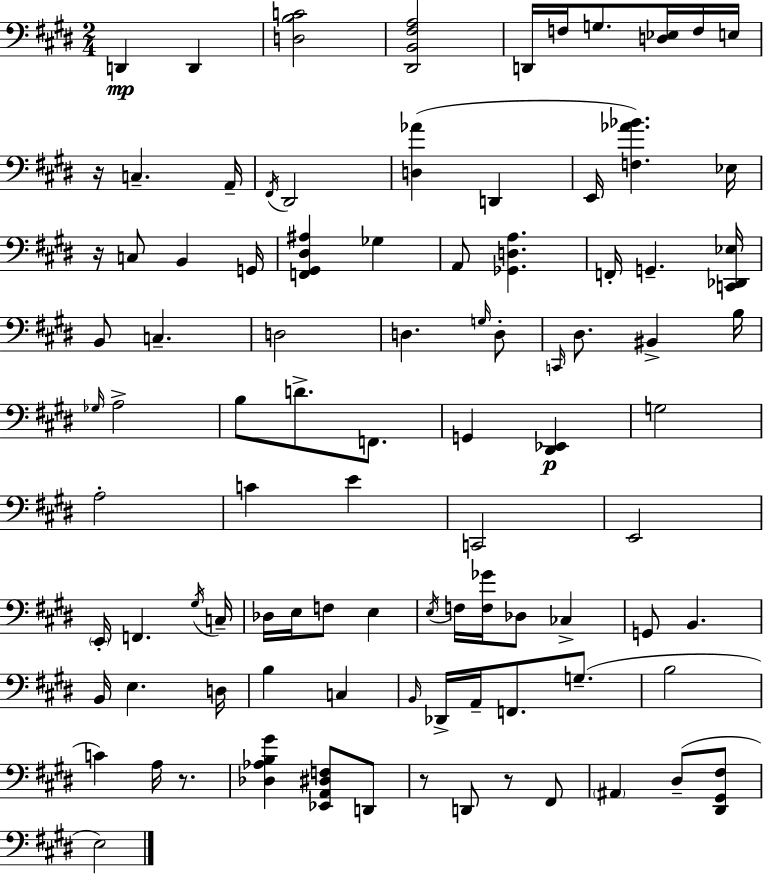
D2/q D2/q [D3,B3,C4]/h [D#2,B2,F#3,A3]/h D2/s F3/s G3/e. [D3,Eb3]/s F3/s E3/s R/s C3/q. A2/s {F#2/s} D#2/h [D3,Ab4]/q D2/q E2/s [F3,Ab4,Bb4]/q. Eb3/s R/s C3/e B2/q G2/s [F2,G#2,D#3,A#3]/q Gb3/q A2/e [Gb2,D3,A3]/q. F2/s G2/q. [C2,Db2,Eb3]/s B2/e C3/q. D3/h D3/q. {G3/s} D3/e {C2/s} D#3/e. B#2/q B3/s {Gb3/s} A3/h B3/e D4/e. F2/e. G2/q [D#2,Eb2]/q G3/h A3/h C4/q E4/q C2/h E2/h E2/s F2/q. {G#3/s} C3/s Db3/s E3/s F3/e E3/q {E3/s} F3/s [F3,Gb4]/s Db3/e Cb3/q G2/e B2/q. B2/s E3/q. D3/s B3/q C3/q {B2/s} Db2/s A2/s F2/e. G3/e. B3/h C4/q A3/s R/e. [Db3,Ab3,B3,G#4]/q [Eb2,A2,D#3,F3]/e D2/e R/e D2/e R/e F#2/e A#2/q D#3/e [D#2,G#2,F#3]/e E3/h